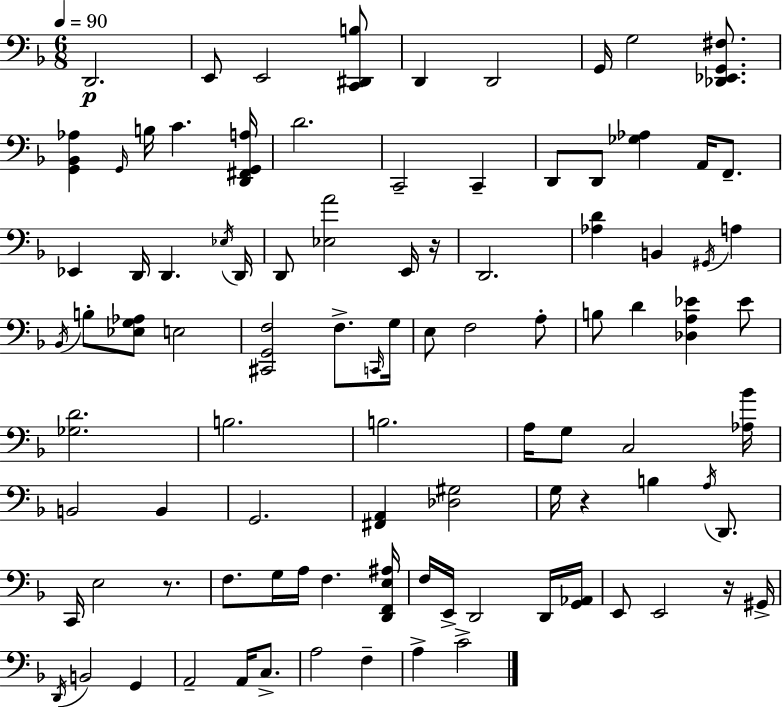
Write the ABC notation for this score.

X:1
T:
M:6/8
L:1/8
Q:1/4=90
K:Dm clef=bass
!p!D,,6 | E,, E,,4 [C,,^D,,=B,] | D,,2 D,,4 | G,,/2 G,4 [_D,,_E,,G,,^F,]3/2 |
[G,,B,,_A,]2 {G,,/2} =B,/2 C3 [D,,^F,,G,,=A,]/2 | D6 | !tenuto!C,,4 !tenuto!C,,2 | D,, D,, [_G,_A,]2 =A,,/2 !tenuto!F,,3/2 |
_E,,2 D,,/2 D,,3 {/_E,/2} D,,/2 | D,, [_E,A]4 =E,,/2 z/2 | D,,6 | [_A,D]2 =B,,2 {/^G,,/2} =A,2 |
{/B,,/2} .=B, [_E,G,_A,] =E,4 | [^C,,G,,F,]4 !accent!F,3/2 {=C,,/2} G,/2 | E, F,4 .A, | =B, D2 [_D,A,_E]2 _E |
[_G,D]6 | =B,6 | =B,6 | A,/2 G, C,4 [_A,B]/2 |
=B,,4 =B,,2 | G,,6 | [^F,,A,,]2 [_D,^G,]4 | G,/2 z2 =B,2 {/A,/2} D,,3/2 |
C,,/2 E,4 z3/2 | F,3/2 G,/2 A,/2 F,3 [D,,F,,E,^A,]/2 | F,/2 !accent!E,,/2 D,,4 D,,/2 [G,,_A,,]/2 | E,, E,,4 z/2 !accent!^G,,/2 |
{/D,,/2} =B,,4 G,,2 | !tenuto!A,,4 A,,/2 !accent!C,3/2 | A,4 !tenuto!F,2 | !accent!A,2 !accent!C4 |]